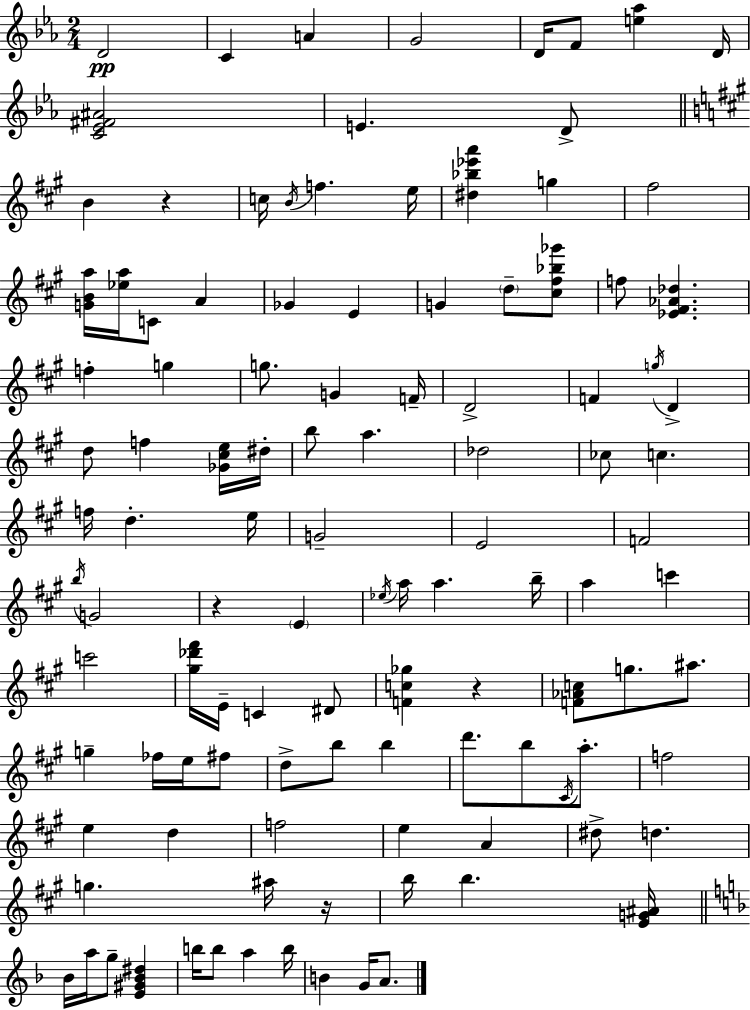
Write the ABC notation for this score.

X:1
T:
M:2/4
L:1/8
K:Cm
!pp!D4 | C2 =A2 | G4 | D/2 F [=ea]2 D/2 |
[CE^F^A]4 | =E3 !accent!D ||
K:A
B2 z2 | =c/2 {/B/2} =f3 e/2 | [^d_b_e'a']2 =g2 | f4 |
[=GBa]/2 [_ea]/2 =C A2 | _G2 E2 | =G2 !tenuto!d [cf_b_g'] | =f [_E^F_A_d]3 |
.=f2 =g2 | =g3/2 =G2 !tenuto!=F/2 | !accent!D4 | =F2 {/=g/2} !accent!D2 |
d =f2 [_Gce]/2 .^d/2 | b a3 | _d4 | _c =c3 |
=f/2 .d3 e/2 | !tenuto!=G4 | E4 | =F4 |
{/b/2} =G4 | z2 E2 | {/_e/2} a/2 a3 !tenuto!b/2 | a2 =c'2 |
=c'4 | [g_d'f']/2 !tenuto!E/2 =C2 ^D | [=F=c_g]2 z2 | [=F_A=c] =g3/2 ^a3/2 |
!tenuto!=g2 _f/2 e/2 ^f | !accent!d b b2 | d'3/2 b {/C/2} .a3/2 | =f4 |
e2 d2 | =f4 | e2 A2 | !accent!^d =d3 |
=g3 ^a/2 z/2 | b/2 b3 [E=G^A]/2 ||
K:Dm
B/2 a/2 !tenuto!g [E^GB^d]2 | =b/2 =b a2 =b/2 | =B2 G/2 A3/2 |]